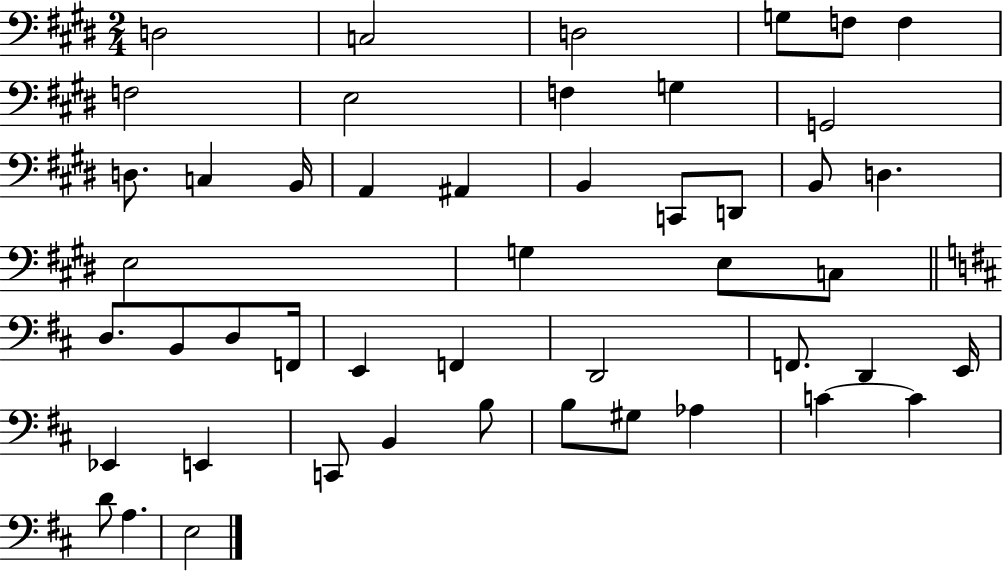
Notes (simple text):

D3/h C3/h D3/h G3/e F3/e F3/q F3/h E3/h F3/q G3/q G2/h D3/e. C3/q B2/s A2/q A#2/q B2/q C2/e D2/e B2/e D3/q. E3/h G3/q E3/e C3/e D3/e. B2/e D3/e F2/s E2/q F2/q D2/h F2/e. D2/q E2/s Eb2/q E2/q C2/e B2/q B3/e B3/e G#3/e Ab3/q C4/q C4/q D4/e A3/q. E3/h